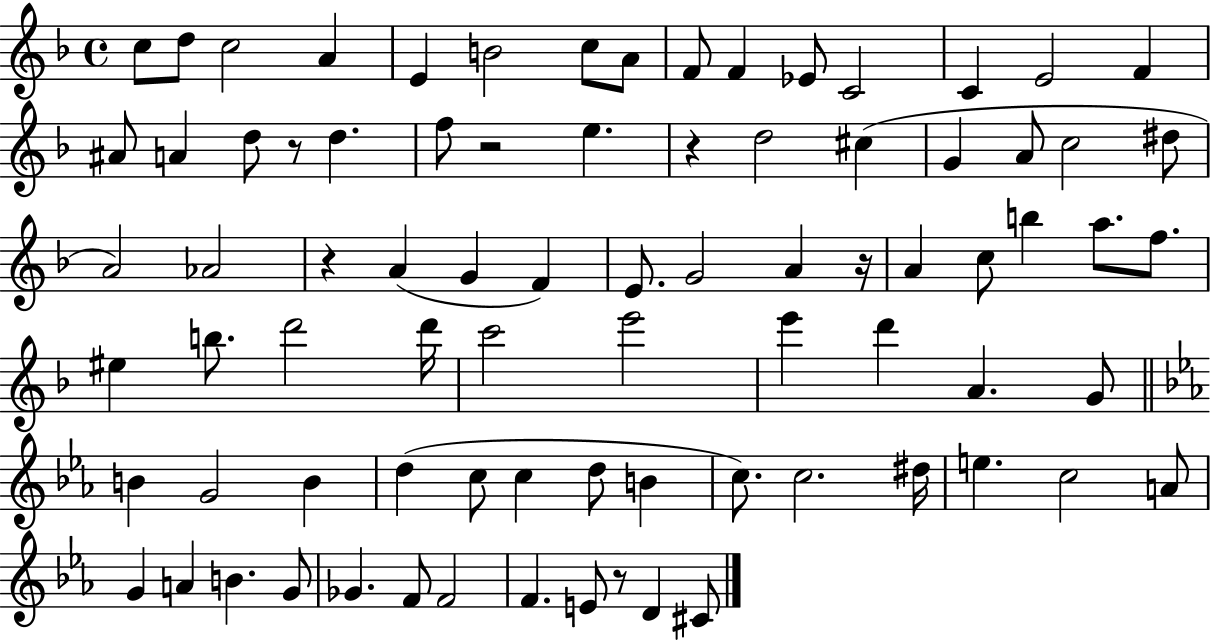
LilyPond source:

{
  \clef treble
  \time 4/4
  \defaultTimeSignature
  \key f \major
  c''8 d''8 c''2 a'4 | e'4 b'2 c''8 a'8 | f'8 f'4 ees'8 c'2 | c'4 e'2 f'4 | \break ais'8 a'4 d''8 r8 d''4. | f''8 r2 e''4. | r4 d''2 cis''4( | g'4 a'8 c''2 dis''8 | \break a'2) aes'2 | r4 a'4( g'4 f'4) | e'8. g'2 a'4 r16 | a'4 c''8 b''4 a''8. f''8. | \break eis''4 b''8. d'''2 d'''16 | c'''2 e'''2 | e'''4 d'''4 a'4. g'8 | \bar "||" \break \key c \minor b'4 g'2 b'4 | d''4( c''8 c''4 d''8 b'4 | c''8.) c''2. dis''16 | e''4. c''2 a'8 | \break g'4 a'4 b'4. g'8 | ges'4. f'8 f'2 | f'4. e'8 r8 d'4 cis'8 | \bar "|."
}